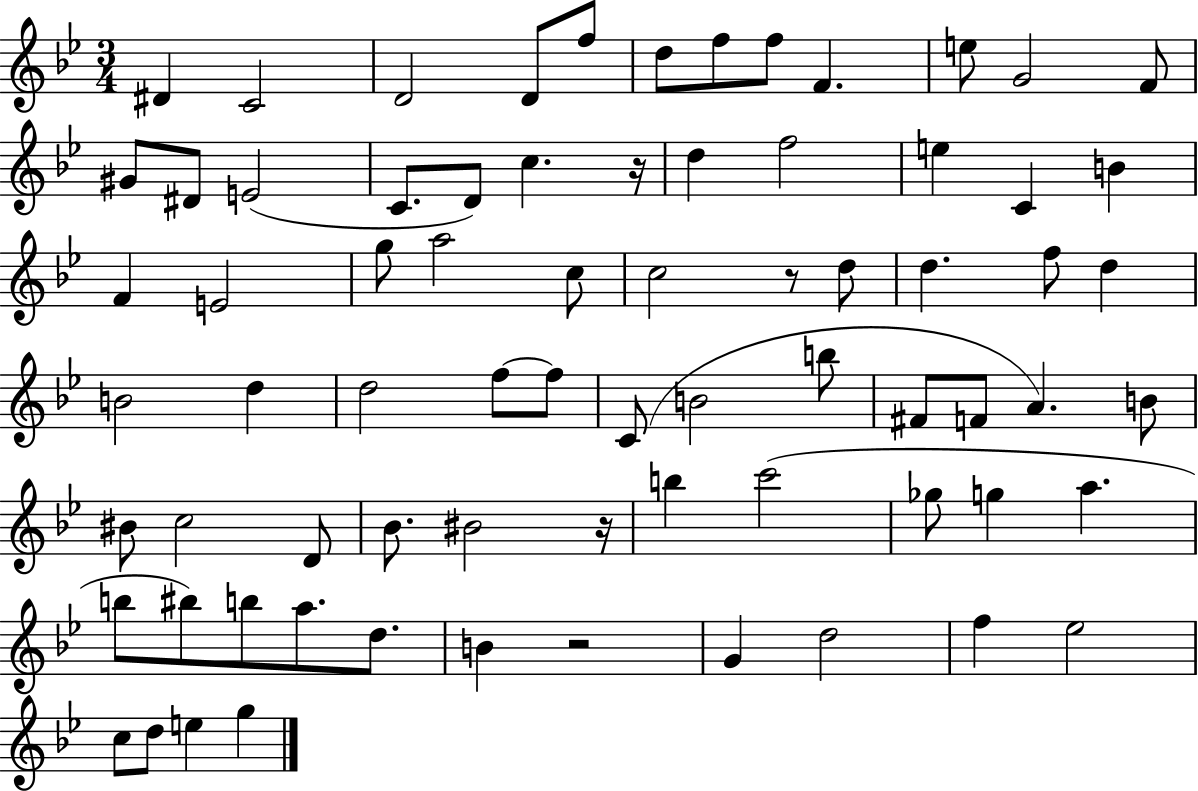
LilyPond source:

{
  \clef treble
  \numericTimeSignature
  \time 3/4
  \key bes \major
  dis'4 c'2 | d'2 d'8 f''8 | d''8 f''8 f''8 f'4. | e''8 g'2 f'8 | \break gis'8 dis'8 e'2( | c'8. d'8) c''4. r16 | d''4 f''2 | e''4 c'4 b'4 | \break f'4 e'2 | g''8 a''2 c''8 | c''2 r8 d''8 | d''4. f''8 d''4 | \break b'2 d''4 | d''2 f''8~ f''8 | c'8( b'2 b''8 | fis'8 f'8 a'4.) b'8 | \break bis'8 c''2 d'8 | bes'8. bis'2 r16 | b''4 c'''2( | ges''8 g''4 a''4. | \break b''8 bis''8) b''8 a''8. d''8. | b'4 r2 | g'4 d''2 | f''4 ees''2 | \break c''8 d''8 e''4 g''4 | \bar "|."
}